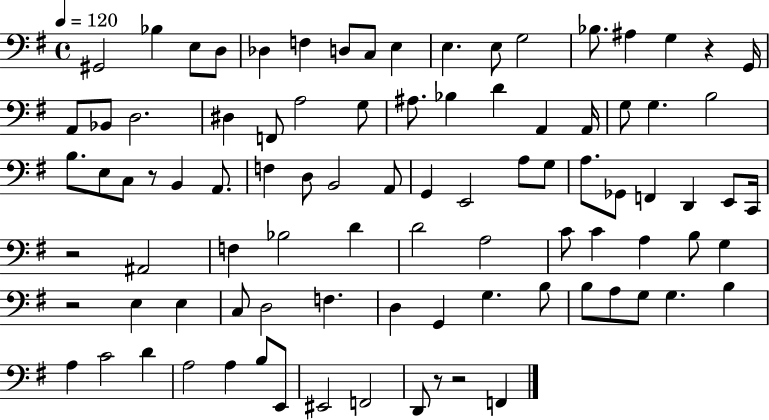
X:1
T:
M:C
L:1/8
Q:1/4=120
K:G clef=bass
^G,,4 _B,2 E, D, | _D,2 =F,2 =D, C, E,2 | E,3 E, G,4 | _B,3/2 ^A,2 G,2 z2 G,,/2 |
A,, _B,, D,6 | ^D,2 =F,, A,4 G, | ^A,3/2 _B,2 D2 =A,,2 =A,,/2 | G, G,3 B,4 |
B,3/2 E, C, z B,,2 A,,3/2 | =F,2 D, B,,4 A,, | G,,2 E,,4 A, G, | A,3/2 _G,, =F,,2 D,,2 E,, C,,/2 |
z4 ^A,,4 | =F,2 _B,4 D2 | D4 A,4 | C C2 A,2 B, G,2 |
z4 E,2 E,2 | C, D,4 =F,3 | D,2 G,,2 G,3 B, | B, A, G, G,3 B,2 |
A,2 C4 D2 | A,4 A,2 B, E,, | ^E,,4 =F,,4 | D,, z z4 =F,,2 |]